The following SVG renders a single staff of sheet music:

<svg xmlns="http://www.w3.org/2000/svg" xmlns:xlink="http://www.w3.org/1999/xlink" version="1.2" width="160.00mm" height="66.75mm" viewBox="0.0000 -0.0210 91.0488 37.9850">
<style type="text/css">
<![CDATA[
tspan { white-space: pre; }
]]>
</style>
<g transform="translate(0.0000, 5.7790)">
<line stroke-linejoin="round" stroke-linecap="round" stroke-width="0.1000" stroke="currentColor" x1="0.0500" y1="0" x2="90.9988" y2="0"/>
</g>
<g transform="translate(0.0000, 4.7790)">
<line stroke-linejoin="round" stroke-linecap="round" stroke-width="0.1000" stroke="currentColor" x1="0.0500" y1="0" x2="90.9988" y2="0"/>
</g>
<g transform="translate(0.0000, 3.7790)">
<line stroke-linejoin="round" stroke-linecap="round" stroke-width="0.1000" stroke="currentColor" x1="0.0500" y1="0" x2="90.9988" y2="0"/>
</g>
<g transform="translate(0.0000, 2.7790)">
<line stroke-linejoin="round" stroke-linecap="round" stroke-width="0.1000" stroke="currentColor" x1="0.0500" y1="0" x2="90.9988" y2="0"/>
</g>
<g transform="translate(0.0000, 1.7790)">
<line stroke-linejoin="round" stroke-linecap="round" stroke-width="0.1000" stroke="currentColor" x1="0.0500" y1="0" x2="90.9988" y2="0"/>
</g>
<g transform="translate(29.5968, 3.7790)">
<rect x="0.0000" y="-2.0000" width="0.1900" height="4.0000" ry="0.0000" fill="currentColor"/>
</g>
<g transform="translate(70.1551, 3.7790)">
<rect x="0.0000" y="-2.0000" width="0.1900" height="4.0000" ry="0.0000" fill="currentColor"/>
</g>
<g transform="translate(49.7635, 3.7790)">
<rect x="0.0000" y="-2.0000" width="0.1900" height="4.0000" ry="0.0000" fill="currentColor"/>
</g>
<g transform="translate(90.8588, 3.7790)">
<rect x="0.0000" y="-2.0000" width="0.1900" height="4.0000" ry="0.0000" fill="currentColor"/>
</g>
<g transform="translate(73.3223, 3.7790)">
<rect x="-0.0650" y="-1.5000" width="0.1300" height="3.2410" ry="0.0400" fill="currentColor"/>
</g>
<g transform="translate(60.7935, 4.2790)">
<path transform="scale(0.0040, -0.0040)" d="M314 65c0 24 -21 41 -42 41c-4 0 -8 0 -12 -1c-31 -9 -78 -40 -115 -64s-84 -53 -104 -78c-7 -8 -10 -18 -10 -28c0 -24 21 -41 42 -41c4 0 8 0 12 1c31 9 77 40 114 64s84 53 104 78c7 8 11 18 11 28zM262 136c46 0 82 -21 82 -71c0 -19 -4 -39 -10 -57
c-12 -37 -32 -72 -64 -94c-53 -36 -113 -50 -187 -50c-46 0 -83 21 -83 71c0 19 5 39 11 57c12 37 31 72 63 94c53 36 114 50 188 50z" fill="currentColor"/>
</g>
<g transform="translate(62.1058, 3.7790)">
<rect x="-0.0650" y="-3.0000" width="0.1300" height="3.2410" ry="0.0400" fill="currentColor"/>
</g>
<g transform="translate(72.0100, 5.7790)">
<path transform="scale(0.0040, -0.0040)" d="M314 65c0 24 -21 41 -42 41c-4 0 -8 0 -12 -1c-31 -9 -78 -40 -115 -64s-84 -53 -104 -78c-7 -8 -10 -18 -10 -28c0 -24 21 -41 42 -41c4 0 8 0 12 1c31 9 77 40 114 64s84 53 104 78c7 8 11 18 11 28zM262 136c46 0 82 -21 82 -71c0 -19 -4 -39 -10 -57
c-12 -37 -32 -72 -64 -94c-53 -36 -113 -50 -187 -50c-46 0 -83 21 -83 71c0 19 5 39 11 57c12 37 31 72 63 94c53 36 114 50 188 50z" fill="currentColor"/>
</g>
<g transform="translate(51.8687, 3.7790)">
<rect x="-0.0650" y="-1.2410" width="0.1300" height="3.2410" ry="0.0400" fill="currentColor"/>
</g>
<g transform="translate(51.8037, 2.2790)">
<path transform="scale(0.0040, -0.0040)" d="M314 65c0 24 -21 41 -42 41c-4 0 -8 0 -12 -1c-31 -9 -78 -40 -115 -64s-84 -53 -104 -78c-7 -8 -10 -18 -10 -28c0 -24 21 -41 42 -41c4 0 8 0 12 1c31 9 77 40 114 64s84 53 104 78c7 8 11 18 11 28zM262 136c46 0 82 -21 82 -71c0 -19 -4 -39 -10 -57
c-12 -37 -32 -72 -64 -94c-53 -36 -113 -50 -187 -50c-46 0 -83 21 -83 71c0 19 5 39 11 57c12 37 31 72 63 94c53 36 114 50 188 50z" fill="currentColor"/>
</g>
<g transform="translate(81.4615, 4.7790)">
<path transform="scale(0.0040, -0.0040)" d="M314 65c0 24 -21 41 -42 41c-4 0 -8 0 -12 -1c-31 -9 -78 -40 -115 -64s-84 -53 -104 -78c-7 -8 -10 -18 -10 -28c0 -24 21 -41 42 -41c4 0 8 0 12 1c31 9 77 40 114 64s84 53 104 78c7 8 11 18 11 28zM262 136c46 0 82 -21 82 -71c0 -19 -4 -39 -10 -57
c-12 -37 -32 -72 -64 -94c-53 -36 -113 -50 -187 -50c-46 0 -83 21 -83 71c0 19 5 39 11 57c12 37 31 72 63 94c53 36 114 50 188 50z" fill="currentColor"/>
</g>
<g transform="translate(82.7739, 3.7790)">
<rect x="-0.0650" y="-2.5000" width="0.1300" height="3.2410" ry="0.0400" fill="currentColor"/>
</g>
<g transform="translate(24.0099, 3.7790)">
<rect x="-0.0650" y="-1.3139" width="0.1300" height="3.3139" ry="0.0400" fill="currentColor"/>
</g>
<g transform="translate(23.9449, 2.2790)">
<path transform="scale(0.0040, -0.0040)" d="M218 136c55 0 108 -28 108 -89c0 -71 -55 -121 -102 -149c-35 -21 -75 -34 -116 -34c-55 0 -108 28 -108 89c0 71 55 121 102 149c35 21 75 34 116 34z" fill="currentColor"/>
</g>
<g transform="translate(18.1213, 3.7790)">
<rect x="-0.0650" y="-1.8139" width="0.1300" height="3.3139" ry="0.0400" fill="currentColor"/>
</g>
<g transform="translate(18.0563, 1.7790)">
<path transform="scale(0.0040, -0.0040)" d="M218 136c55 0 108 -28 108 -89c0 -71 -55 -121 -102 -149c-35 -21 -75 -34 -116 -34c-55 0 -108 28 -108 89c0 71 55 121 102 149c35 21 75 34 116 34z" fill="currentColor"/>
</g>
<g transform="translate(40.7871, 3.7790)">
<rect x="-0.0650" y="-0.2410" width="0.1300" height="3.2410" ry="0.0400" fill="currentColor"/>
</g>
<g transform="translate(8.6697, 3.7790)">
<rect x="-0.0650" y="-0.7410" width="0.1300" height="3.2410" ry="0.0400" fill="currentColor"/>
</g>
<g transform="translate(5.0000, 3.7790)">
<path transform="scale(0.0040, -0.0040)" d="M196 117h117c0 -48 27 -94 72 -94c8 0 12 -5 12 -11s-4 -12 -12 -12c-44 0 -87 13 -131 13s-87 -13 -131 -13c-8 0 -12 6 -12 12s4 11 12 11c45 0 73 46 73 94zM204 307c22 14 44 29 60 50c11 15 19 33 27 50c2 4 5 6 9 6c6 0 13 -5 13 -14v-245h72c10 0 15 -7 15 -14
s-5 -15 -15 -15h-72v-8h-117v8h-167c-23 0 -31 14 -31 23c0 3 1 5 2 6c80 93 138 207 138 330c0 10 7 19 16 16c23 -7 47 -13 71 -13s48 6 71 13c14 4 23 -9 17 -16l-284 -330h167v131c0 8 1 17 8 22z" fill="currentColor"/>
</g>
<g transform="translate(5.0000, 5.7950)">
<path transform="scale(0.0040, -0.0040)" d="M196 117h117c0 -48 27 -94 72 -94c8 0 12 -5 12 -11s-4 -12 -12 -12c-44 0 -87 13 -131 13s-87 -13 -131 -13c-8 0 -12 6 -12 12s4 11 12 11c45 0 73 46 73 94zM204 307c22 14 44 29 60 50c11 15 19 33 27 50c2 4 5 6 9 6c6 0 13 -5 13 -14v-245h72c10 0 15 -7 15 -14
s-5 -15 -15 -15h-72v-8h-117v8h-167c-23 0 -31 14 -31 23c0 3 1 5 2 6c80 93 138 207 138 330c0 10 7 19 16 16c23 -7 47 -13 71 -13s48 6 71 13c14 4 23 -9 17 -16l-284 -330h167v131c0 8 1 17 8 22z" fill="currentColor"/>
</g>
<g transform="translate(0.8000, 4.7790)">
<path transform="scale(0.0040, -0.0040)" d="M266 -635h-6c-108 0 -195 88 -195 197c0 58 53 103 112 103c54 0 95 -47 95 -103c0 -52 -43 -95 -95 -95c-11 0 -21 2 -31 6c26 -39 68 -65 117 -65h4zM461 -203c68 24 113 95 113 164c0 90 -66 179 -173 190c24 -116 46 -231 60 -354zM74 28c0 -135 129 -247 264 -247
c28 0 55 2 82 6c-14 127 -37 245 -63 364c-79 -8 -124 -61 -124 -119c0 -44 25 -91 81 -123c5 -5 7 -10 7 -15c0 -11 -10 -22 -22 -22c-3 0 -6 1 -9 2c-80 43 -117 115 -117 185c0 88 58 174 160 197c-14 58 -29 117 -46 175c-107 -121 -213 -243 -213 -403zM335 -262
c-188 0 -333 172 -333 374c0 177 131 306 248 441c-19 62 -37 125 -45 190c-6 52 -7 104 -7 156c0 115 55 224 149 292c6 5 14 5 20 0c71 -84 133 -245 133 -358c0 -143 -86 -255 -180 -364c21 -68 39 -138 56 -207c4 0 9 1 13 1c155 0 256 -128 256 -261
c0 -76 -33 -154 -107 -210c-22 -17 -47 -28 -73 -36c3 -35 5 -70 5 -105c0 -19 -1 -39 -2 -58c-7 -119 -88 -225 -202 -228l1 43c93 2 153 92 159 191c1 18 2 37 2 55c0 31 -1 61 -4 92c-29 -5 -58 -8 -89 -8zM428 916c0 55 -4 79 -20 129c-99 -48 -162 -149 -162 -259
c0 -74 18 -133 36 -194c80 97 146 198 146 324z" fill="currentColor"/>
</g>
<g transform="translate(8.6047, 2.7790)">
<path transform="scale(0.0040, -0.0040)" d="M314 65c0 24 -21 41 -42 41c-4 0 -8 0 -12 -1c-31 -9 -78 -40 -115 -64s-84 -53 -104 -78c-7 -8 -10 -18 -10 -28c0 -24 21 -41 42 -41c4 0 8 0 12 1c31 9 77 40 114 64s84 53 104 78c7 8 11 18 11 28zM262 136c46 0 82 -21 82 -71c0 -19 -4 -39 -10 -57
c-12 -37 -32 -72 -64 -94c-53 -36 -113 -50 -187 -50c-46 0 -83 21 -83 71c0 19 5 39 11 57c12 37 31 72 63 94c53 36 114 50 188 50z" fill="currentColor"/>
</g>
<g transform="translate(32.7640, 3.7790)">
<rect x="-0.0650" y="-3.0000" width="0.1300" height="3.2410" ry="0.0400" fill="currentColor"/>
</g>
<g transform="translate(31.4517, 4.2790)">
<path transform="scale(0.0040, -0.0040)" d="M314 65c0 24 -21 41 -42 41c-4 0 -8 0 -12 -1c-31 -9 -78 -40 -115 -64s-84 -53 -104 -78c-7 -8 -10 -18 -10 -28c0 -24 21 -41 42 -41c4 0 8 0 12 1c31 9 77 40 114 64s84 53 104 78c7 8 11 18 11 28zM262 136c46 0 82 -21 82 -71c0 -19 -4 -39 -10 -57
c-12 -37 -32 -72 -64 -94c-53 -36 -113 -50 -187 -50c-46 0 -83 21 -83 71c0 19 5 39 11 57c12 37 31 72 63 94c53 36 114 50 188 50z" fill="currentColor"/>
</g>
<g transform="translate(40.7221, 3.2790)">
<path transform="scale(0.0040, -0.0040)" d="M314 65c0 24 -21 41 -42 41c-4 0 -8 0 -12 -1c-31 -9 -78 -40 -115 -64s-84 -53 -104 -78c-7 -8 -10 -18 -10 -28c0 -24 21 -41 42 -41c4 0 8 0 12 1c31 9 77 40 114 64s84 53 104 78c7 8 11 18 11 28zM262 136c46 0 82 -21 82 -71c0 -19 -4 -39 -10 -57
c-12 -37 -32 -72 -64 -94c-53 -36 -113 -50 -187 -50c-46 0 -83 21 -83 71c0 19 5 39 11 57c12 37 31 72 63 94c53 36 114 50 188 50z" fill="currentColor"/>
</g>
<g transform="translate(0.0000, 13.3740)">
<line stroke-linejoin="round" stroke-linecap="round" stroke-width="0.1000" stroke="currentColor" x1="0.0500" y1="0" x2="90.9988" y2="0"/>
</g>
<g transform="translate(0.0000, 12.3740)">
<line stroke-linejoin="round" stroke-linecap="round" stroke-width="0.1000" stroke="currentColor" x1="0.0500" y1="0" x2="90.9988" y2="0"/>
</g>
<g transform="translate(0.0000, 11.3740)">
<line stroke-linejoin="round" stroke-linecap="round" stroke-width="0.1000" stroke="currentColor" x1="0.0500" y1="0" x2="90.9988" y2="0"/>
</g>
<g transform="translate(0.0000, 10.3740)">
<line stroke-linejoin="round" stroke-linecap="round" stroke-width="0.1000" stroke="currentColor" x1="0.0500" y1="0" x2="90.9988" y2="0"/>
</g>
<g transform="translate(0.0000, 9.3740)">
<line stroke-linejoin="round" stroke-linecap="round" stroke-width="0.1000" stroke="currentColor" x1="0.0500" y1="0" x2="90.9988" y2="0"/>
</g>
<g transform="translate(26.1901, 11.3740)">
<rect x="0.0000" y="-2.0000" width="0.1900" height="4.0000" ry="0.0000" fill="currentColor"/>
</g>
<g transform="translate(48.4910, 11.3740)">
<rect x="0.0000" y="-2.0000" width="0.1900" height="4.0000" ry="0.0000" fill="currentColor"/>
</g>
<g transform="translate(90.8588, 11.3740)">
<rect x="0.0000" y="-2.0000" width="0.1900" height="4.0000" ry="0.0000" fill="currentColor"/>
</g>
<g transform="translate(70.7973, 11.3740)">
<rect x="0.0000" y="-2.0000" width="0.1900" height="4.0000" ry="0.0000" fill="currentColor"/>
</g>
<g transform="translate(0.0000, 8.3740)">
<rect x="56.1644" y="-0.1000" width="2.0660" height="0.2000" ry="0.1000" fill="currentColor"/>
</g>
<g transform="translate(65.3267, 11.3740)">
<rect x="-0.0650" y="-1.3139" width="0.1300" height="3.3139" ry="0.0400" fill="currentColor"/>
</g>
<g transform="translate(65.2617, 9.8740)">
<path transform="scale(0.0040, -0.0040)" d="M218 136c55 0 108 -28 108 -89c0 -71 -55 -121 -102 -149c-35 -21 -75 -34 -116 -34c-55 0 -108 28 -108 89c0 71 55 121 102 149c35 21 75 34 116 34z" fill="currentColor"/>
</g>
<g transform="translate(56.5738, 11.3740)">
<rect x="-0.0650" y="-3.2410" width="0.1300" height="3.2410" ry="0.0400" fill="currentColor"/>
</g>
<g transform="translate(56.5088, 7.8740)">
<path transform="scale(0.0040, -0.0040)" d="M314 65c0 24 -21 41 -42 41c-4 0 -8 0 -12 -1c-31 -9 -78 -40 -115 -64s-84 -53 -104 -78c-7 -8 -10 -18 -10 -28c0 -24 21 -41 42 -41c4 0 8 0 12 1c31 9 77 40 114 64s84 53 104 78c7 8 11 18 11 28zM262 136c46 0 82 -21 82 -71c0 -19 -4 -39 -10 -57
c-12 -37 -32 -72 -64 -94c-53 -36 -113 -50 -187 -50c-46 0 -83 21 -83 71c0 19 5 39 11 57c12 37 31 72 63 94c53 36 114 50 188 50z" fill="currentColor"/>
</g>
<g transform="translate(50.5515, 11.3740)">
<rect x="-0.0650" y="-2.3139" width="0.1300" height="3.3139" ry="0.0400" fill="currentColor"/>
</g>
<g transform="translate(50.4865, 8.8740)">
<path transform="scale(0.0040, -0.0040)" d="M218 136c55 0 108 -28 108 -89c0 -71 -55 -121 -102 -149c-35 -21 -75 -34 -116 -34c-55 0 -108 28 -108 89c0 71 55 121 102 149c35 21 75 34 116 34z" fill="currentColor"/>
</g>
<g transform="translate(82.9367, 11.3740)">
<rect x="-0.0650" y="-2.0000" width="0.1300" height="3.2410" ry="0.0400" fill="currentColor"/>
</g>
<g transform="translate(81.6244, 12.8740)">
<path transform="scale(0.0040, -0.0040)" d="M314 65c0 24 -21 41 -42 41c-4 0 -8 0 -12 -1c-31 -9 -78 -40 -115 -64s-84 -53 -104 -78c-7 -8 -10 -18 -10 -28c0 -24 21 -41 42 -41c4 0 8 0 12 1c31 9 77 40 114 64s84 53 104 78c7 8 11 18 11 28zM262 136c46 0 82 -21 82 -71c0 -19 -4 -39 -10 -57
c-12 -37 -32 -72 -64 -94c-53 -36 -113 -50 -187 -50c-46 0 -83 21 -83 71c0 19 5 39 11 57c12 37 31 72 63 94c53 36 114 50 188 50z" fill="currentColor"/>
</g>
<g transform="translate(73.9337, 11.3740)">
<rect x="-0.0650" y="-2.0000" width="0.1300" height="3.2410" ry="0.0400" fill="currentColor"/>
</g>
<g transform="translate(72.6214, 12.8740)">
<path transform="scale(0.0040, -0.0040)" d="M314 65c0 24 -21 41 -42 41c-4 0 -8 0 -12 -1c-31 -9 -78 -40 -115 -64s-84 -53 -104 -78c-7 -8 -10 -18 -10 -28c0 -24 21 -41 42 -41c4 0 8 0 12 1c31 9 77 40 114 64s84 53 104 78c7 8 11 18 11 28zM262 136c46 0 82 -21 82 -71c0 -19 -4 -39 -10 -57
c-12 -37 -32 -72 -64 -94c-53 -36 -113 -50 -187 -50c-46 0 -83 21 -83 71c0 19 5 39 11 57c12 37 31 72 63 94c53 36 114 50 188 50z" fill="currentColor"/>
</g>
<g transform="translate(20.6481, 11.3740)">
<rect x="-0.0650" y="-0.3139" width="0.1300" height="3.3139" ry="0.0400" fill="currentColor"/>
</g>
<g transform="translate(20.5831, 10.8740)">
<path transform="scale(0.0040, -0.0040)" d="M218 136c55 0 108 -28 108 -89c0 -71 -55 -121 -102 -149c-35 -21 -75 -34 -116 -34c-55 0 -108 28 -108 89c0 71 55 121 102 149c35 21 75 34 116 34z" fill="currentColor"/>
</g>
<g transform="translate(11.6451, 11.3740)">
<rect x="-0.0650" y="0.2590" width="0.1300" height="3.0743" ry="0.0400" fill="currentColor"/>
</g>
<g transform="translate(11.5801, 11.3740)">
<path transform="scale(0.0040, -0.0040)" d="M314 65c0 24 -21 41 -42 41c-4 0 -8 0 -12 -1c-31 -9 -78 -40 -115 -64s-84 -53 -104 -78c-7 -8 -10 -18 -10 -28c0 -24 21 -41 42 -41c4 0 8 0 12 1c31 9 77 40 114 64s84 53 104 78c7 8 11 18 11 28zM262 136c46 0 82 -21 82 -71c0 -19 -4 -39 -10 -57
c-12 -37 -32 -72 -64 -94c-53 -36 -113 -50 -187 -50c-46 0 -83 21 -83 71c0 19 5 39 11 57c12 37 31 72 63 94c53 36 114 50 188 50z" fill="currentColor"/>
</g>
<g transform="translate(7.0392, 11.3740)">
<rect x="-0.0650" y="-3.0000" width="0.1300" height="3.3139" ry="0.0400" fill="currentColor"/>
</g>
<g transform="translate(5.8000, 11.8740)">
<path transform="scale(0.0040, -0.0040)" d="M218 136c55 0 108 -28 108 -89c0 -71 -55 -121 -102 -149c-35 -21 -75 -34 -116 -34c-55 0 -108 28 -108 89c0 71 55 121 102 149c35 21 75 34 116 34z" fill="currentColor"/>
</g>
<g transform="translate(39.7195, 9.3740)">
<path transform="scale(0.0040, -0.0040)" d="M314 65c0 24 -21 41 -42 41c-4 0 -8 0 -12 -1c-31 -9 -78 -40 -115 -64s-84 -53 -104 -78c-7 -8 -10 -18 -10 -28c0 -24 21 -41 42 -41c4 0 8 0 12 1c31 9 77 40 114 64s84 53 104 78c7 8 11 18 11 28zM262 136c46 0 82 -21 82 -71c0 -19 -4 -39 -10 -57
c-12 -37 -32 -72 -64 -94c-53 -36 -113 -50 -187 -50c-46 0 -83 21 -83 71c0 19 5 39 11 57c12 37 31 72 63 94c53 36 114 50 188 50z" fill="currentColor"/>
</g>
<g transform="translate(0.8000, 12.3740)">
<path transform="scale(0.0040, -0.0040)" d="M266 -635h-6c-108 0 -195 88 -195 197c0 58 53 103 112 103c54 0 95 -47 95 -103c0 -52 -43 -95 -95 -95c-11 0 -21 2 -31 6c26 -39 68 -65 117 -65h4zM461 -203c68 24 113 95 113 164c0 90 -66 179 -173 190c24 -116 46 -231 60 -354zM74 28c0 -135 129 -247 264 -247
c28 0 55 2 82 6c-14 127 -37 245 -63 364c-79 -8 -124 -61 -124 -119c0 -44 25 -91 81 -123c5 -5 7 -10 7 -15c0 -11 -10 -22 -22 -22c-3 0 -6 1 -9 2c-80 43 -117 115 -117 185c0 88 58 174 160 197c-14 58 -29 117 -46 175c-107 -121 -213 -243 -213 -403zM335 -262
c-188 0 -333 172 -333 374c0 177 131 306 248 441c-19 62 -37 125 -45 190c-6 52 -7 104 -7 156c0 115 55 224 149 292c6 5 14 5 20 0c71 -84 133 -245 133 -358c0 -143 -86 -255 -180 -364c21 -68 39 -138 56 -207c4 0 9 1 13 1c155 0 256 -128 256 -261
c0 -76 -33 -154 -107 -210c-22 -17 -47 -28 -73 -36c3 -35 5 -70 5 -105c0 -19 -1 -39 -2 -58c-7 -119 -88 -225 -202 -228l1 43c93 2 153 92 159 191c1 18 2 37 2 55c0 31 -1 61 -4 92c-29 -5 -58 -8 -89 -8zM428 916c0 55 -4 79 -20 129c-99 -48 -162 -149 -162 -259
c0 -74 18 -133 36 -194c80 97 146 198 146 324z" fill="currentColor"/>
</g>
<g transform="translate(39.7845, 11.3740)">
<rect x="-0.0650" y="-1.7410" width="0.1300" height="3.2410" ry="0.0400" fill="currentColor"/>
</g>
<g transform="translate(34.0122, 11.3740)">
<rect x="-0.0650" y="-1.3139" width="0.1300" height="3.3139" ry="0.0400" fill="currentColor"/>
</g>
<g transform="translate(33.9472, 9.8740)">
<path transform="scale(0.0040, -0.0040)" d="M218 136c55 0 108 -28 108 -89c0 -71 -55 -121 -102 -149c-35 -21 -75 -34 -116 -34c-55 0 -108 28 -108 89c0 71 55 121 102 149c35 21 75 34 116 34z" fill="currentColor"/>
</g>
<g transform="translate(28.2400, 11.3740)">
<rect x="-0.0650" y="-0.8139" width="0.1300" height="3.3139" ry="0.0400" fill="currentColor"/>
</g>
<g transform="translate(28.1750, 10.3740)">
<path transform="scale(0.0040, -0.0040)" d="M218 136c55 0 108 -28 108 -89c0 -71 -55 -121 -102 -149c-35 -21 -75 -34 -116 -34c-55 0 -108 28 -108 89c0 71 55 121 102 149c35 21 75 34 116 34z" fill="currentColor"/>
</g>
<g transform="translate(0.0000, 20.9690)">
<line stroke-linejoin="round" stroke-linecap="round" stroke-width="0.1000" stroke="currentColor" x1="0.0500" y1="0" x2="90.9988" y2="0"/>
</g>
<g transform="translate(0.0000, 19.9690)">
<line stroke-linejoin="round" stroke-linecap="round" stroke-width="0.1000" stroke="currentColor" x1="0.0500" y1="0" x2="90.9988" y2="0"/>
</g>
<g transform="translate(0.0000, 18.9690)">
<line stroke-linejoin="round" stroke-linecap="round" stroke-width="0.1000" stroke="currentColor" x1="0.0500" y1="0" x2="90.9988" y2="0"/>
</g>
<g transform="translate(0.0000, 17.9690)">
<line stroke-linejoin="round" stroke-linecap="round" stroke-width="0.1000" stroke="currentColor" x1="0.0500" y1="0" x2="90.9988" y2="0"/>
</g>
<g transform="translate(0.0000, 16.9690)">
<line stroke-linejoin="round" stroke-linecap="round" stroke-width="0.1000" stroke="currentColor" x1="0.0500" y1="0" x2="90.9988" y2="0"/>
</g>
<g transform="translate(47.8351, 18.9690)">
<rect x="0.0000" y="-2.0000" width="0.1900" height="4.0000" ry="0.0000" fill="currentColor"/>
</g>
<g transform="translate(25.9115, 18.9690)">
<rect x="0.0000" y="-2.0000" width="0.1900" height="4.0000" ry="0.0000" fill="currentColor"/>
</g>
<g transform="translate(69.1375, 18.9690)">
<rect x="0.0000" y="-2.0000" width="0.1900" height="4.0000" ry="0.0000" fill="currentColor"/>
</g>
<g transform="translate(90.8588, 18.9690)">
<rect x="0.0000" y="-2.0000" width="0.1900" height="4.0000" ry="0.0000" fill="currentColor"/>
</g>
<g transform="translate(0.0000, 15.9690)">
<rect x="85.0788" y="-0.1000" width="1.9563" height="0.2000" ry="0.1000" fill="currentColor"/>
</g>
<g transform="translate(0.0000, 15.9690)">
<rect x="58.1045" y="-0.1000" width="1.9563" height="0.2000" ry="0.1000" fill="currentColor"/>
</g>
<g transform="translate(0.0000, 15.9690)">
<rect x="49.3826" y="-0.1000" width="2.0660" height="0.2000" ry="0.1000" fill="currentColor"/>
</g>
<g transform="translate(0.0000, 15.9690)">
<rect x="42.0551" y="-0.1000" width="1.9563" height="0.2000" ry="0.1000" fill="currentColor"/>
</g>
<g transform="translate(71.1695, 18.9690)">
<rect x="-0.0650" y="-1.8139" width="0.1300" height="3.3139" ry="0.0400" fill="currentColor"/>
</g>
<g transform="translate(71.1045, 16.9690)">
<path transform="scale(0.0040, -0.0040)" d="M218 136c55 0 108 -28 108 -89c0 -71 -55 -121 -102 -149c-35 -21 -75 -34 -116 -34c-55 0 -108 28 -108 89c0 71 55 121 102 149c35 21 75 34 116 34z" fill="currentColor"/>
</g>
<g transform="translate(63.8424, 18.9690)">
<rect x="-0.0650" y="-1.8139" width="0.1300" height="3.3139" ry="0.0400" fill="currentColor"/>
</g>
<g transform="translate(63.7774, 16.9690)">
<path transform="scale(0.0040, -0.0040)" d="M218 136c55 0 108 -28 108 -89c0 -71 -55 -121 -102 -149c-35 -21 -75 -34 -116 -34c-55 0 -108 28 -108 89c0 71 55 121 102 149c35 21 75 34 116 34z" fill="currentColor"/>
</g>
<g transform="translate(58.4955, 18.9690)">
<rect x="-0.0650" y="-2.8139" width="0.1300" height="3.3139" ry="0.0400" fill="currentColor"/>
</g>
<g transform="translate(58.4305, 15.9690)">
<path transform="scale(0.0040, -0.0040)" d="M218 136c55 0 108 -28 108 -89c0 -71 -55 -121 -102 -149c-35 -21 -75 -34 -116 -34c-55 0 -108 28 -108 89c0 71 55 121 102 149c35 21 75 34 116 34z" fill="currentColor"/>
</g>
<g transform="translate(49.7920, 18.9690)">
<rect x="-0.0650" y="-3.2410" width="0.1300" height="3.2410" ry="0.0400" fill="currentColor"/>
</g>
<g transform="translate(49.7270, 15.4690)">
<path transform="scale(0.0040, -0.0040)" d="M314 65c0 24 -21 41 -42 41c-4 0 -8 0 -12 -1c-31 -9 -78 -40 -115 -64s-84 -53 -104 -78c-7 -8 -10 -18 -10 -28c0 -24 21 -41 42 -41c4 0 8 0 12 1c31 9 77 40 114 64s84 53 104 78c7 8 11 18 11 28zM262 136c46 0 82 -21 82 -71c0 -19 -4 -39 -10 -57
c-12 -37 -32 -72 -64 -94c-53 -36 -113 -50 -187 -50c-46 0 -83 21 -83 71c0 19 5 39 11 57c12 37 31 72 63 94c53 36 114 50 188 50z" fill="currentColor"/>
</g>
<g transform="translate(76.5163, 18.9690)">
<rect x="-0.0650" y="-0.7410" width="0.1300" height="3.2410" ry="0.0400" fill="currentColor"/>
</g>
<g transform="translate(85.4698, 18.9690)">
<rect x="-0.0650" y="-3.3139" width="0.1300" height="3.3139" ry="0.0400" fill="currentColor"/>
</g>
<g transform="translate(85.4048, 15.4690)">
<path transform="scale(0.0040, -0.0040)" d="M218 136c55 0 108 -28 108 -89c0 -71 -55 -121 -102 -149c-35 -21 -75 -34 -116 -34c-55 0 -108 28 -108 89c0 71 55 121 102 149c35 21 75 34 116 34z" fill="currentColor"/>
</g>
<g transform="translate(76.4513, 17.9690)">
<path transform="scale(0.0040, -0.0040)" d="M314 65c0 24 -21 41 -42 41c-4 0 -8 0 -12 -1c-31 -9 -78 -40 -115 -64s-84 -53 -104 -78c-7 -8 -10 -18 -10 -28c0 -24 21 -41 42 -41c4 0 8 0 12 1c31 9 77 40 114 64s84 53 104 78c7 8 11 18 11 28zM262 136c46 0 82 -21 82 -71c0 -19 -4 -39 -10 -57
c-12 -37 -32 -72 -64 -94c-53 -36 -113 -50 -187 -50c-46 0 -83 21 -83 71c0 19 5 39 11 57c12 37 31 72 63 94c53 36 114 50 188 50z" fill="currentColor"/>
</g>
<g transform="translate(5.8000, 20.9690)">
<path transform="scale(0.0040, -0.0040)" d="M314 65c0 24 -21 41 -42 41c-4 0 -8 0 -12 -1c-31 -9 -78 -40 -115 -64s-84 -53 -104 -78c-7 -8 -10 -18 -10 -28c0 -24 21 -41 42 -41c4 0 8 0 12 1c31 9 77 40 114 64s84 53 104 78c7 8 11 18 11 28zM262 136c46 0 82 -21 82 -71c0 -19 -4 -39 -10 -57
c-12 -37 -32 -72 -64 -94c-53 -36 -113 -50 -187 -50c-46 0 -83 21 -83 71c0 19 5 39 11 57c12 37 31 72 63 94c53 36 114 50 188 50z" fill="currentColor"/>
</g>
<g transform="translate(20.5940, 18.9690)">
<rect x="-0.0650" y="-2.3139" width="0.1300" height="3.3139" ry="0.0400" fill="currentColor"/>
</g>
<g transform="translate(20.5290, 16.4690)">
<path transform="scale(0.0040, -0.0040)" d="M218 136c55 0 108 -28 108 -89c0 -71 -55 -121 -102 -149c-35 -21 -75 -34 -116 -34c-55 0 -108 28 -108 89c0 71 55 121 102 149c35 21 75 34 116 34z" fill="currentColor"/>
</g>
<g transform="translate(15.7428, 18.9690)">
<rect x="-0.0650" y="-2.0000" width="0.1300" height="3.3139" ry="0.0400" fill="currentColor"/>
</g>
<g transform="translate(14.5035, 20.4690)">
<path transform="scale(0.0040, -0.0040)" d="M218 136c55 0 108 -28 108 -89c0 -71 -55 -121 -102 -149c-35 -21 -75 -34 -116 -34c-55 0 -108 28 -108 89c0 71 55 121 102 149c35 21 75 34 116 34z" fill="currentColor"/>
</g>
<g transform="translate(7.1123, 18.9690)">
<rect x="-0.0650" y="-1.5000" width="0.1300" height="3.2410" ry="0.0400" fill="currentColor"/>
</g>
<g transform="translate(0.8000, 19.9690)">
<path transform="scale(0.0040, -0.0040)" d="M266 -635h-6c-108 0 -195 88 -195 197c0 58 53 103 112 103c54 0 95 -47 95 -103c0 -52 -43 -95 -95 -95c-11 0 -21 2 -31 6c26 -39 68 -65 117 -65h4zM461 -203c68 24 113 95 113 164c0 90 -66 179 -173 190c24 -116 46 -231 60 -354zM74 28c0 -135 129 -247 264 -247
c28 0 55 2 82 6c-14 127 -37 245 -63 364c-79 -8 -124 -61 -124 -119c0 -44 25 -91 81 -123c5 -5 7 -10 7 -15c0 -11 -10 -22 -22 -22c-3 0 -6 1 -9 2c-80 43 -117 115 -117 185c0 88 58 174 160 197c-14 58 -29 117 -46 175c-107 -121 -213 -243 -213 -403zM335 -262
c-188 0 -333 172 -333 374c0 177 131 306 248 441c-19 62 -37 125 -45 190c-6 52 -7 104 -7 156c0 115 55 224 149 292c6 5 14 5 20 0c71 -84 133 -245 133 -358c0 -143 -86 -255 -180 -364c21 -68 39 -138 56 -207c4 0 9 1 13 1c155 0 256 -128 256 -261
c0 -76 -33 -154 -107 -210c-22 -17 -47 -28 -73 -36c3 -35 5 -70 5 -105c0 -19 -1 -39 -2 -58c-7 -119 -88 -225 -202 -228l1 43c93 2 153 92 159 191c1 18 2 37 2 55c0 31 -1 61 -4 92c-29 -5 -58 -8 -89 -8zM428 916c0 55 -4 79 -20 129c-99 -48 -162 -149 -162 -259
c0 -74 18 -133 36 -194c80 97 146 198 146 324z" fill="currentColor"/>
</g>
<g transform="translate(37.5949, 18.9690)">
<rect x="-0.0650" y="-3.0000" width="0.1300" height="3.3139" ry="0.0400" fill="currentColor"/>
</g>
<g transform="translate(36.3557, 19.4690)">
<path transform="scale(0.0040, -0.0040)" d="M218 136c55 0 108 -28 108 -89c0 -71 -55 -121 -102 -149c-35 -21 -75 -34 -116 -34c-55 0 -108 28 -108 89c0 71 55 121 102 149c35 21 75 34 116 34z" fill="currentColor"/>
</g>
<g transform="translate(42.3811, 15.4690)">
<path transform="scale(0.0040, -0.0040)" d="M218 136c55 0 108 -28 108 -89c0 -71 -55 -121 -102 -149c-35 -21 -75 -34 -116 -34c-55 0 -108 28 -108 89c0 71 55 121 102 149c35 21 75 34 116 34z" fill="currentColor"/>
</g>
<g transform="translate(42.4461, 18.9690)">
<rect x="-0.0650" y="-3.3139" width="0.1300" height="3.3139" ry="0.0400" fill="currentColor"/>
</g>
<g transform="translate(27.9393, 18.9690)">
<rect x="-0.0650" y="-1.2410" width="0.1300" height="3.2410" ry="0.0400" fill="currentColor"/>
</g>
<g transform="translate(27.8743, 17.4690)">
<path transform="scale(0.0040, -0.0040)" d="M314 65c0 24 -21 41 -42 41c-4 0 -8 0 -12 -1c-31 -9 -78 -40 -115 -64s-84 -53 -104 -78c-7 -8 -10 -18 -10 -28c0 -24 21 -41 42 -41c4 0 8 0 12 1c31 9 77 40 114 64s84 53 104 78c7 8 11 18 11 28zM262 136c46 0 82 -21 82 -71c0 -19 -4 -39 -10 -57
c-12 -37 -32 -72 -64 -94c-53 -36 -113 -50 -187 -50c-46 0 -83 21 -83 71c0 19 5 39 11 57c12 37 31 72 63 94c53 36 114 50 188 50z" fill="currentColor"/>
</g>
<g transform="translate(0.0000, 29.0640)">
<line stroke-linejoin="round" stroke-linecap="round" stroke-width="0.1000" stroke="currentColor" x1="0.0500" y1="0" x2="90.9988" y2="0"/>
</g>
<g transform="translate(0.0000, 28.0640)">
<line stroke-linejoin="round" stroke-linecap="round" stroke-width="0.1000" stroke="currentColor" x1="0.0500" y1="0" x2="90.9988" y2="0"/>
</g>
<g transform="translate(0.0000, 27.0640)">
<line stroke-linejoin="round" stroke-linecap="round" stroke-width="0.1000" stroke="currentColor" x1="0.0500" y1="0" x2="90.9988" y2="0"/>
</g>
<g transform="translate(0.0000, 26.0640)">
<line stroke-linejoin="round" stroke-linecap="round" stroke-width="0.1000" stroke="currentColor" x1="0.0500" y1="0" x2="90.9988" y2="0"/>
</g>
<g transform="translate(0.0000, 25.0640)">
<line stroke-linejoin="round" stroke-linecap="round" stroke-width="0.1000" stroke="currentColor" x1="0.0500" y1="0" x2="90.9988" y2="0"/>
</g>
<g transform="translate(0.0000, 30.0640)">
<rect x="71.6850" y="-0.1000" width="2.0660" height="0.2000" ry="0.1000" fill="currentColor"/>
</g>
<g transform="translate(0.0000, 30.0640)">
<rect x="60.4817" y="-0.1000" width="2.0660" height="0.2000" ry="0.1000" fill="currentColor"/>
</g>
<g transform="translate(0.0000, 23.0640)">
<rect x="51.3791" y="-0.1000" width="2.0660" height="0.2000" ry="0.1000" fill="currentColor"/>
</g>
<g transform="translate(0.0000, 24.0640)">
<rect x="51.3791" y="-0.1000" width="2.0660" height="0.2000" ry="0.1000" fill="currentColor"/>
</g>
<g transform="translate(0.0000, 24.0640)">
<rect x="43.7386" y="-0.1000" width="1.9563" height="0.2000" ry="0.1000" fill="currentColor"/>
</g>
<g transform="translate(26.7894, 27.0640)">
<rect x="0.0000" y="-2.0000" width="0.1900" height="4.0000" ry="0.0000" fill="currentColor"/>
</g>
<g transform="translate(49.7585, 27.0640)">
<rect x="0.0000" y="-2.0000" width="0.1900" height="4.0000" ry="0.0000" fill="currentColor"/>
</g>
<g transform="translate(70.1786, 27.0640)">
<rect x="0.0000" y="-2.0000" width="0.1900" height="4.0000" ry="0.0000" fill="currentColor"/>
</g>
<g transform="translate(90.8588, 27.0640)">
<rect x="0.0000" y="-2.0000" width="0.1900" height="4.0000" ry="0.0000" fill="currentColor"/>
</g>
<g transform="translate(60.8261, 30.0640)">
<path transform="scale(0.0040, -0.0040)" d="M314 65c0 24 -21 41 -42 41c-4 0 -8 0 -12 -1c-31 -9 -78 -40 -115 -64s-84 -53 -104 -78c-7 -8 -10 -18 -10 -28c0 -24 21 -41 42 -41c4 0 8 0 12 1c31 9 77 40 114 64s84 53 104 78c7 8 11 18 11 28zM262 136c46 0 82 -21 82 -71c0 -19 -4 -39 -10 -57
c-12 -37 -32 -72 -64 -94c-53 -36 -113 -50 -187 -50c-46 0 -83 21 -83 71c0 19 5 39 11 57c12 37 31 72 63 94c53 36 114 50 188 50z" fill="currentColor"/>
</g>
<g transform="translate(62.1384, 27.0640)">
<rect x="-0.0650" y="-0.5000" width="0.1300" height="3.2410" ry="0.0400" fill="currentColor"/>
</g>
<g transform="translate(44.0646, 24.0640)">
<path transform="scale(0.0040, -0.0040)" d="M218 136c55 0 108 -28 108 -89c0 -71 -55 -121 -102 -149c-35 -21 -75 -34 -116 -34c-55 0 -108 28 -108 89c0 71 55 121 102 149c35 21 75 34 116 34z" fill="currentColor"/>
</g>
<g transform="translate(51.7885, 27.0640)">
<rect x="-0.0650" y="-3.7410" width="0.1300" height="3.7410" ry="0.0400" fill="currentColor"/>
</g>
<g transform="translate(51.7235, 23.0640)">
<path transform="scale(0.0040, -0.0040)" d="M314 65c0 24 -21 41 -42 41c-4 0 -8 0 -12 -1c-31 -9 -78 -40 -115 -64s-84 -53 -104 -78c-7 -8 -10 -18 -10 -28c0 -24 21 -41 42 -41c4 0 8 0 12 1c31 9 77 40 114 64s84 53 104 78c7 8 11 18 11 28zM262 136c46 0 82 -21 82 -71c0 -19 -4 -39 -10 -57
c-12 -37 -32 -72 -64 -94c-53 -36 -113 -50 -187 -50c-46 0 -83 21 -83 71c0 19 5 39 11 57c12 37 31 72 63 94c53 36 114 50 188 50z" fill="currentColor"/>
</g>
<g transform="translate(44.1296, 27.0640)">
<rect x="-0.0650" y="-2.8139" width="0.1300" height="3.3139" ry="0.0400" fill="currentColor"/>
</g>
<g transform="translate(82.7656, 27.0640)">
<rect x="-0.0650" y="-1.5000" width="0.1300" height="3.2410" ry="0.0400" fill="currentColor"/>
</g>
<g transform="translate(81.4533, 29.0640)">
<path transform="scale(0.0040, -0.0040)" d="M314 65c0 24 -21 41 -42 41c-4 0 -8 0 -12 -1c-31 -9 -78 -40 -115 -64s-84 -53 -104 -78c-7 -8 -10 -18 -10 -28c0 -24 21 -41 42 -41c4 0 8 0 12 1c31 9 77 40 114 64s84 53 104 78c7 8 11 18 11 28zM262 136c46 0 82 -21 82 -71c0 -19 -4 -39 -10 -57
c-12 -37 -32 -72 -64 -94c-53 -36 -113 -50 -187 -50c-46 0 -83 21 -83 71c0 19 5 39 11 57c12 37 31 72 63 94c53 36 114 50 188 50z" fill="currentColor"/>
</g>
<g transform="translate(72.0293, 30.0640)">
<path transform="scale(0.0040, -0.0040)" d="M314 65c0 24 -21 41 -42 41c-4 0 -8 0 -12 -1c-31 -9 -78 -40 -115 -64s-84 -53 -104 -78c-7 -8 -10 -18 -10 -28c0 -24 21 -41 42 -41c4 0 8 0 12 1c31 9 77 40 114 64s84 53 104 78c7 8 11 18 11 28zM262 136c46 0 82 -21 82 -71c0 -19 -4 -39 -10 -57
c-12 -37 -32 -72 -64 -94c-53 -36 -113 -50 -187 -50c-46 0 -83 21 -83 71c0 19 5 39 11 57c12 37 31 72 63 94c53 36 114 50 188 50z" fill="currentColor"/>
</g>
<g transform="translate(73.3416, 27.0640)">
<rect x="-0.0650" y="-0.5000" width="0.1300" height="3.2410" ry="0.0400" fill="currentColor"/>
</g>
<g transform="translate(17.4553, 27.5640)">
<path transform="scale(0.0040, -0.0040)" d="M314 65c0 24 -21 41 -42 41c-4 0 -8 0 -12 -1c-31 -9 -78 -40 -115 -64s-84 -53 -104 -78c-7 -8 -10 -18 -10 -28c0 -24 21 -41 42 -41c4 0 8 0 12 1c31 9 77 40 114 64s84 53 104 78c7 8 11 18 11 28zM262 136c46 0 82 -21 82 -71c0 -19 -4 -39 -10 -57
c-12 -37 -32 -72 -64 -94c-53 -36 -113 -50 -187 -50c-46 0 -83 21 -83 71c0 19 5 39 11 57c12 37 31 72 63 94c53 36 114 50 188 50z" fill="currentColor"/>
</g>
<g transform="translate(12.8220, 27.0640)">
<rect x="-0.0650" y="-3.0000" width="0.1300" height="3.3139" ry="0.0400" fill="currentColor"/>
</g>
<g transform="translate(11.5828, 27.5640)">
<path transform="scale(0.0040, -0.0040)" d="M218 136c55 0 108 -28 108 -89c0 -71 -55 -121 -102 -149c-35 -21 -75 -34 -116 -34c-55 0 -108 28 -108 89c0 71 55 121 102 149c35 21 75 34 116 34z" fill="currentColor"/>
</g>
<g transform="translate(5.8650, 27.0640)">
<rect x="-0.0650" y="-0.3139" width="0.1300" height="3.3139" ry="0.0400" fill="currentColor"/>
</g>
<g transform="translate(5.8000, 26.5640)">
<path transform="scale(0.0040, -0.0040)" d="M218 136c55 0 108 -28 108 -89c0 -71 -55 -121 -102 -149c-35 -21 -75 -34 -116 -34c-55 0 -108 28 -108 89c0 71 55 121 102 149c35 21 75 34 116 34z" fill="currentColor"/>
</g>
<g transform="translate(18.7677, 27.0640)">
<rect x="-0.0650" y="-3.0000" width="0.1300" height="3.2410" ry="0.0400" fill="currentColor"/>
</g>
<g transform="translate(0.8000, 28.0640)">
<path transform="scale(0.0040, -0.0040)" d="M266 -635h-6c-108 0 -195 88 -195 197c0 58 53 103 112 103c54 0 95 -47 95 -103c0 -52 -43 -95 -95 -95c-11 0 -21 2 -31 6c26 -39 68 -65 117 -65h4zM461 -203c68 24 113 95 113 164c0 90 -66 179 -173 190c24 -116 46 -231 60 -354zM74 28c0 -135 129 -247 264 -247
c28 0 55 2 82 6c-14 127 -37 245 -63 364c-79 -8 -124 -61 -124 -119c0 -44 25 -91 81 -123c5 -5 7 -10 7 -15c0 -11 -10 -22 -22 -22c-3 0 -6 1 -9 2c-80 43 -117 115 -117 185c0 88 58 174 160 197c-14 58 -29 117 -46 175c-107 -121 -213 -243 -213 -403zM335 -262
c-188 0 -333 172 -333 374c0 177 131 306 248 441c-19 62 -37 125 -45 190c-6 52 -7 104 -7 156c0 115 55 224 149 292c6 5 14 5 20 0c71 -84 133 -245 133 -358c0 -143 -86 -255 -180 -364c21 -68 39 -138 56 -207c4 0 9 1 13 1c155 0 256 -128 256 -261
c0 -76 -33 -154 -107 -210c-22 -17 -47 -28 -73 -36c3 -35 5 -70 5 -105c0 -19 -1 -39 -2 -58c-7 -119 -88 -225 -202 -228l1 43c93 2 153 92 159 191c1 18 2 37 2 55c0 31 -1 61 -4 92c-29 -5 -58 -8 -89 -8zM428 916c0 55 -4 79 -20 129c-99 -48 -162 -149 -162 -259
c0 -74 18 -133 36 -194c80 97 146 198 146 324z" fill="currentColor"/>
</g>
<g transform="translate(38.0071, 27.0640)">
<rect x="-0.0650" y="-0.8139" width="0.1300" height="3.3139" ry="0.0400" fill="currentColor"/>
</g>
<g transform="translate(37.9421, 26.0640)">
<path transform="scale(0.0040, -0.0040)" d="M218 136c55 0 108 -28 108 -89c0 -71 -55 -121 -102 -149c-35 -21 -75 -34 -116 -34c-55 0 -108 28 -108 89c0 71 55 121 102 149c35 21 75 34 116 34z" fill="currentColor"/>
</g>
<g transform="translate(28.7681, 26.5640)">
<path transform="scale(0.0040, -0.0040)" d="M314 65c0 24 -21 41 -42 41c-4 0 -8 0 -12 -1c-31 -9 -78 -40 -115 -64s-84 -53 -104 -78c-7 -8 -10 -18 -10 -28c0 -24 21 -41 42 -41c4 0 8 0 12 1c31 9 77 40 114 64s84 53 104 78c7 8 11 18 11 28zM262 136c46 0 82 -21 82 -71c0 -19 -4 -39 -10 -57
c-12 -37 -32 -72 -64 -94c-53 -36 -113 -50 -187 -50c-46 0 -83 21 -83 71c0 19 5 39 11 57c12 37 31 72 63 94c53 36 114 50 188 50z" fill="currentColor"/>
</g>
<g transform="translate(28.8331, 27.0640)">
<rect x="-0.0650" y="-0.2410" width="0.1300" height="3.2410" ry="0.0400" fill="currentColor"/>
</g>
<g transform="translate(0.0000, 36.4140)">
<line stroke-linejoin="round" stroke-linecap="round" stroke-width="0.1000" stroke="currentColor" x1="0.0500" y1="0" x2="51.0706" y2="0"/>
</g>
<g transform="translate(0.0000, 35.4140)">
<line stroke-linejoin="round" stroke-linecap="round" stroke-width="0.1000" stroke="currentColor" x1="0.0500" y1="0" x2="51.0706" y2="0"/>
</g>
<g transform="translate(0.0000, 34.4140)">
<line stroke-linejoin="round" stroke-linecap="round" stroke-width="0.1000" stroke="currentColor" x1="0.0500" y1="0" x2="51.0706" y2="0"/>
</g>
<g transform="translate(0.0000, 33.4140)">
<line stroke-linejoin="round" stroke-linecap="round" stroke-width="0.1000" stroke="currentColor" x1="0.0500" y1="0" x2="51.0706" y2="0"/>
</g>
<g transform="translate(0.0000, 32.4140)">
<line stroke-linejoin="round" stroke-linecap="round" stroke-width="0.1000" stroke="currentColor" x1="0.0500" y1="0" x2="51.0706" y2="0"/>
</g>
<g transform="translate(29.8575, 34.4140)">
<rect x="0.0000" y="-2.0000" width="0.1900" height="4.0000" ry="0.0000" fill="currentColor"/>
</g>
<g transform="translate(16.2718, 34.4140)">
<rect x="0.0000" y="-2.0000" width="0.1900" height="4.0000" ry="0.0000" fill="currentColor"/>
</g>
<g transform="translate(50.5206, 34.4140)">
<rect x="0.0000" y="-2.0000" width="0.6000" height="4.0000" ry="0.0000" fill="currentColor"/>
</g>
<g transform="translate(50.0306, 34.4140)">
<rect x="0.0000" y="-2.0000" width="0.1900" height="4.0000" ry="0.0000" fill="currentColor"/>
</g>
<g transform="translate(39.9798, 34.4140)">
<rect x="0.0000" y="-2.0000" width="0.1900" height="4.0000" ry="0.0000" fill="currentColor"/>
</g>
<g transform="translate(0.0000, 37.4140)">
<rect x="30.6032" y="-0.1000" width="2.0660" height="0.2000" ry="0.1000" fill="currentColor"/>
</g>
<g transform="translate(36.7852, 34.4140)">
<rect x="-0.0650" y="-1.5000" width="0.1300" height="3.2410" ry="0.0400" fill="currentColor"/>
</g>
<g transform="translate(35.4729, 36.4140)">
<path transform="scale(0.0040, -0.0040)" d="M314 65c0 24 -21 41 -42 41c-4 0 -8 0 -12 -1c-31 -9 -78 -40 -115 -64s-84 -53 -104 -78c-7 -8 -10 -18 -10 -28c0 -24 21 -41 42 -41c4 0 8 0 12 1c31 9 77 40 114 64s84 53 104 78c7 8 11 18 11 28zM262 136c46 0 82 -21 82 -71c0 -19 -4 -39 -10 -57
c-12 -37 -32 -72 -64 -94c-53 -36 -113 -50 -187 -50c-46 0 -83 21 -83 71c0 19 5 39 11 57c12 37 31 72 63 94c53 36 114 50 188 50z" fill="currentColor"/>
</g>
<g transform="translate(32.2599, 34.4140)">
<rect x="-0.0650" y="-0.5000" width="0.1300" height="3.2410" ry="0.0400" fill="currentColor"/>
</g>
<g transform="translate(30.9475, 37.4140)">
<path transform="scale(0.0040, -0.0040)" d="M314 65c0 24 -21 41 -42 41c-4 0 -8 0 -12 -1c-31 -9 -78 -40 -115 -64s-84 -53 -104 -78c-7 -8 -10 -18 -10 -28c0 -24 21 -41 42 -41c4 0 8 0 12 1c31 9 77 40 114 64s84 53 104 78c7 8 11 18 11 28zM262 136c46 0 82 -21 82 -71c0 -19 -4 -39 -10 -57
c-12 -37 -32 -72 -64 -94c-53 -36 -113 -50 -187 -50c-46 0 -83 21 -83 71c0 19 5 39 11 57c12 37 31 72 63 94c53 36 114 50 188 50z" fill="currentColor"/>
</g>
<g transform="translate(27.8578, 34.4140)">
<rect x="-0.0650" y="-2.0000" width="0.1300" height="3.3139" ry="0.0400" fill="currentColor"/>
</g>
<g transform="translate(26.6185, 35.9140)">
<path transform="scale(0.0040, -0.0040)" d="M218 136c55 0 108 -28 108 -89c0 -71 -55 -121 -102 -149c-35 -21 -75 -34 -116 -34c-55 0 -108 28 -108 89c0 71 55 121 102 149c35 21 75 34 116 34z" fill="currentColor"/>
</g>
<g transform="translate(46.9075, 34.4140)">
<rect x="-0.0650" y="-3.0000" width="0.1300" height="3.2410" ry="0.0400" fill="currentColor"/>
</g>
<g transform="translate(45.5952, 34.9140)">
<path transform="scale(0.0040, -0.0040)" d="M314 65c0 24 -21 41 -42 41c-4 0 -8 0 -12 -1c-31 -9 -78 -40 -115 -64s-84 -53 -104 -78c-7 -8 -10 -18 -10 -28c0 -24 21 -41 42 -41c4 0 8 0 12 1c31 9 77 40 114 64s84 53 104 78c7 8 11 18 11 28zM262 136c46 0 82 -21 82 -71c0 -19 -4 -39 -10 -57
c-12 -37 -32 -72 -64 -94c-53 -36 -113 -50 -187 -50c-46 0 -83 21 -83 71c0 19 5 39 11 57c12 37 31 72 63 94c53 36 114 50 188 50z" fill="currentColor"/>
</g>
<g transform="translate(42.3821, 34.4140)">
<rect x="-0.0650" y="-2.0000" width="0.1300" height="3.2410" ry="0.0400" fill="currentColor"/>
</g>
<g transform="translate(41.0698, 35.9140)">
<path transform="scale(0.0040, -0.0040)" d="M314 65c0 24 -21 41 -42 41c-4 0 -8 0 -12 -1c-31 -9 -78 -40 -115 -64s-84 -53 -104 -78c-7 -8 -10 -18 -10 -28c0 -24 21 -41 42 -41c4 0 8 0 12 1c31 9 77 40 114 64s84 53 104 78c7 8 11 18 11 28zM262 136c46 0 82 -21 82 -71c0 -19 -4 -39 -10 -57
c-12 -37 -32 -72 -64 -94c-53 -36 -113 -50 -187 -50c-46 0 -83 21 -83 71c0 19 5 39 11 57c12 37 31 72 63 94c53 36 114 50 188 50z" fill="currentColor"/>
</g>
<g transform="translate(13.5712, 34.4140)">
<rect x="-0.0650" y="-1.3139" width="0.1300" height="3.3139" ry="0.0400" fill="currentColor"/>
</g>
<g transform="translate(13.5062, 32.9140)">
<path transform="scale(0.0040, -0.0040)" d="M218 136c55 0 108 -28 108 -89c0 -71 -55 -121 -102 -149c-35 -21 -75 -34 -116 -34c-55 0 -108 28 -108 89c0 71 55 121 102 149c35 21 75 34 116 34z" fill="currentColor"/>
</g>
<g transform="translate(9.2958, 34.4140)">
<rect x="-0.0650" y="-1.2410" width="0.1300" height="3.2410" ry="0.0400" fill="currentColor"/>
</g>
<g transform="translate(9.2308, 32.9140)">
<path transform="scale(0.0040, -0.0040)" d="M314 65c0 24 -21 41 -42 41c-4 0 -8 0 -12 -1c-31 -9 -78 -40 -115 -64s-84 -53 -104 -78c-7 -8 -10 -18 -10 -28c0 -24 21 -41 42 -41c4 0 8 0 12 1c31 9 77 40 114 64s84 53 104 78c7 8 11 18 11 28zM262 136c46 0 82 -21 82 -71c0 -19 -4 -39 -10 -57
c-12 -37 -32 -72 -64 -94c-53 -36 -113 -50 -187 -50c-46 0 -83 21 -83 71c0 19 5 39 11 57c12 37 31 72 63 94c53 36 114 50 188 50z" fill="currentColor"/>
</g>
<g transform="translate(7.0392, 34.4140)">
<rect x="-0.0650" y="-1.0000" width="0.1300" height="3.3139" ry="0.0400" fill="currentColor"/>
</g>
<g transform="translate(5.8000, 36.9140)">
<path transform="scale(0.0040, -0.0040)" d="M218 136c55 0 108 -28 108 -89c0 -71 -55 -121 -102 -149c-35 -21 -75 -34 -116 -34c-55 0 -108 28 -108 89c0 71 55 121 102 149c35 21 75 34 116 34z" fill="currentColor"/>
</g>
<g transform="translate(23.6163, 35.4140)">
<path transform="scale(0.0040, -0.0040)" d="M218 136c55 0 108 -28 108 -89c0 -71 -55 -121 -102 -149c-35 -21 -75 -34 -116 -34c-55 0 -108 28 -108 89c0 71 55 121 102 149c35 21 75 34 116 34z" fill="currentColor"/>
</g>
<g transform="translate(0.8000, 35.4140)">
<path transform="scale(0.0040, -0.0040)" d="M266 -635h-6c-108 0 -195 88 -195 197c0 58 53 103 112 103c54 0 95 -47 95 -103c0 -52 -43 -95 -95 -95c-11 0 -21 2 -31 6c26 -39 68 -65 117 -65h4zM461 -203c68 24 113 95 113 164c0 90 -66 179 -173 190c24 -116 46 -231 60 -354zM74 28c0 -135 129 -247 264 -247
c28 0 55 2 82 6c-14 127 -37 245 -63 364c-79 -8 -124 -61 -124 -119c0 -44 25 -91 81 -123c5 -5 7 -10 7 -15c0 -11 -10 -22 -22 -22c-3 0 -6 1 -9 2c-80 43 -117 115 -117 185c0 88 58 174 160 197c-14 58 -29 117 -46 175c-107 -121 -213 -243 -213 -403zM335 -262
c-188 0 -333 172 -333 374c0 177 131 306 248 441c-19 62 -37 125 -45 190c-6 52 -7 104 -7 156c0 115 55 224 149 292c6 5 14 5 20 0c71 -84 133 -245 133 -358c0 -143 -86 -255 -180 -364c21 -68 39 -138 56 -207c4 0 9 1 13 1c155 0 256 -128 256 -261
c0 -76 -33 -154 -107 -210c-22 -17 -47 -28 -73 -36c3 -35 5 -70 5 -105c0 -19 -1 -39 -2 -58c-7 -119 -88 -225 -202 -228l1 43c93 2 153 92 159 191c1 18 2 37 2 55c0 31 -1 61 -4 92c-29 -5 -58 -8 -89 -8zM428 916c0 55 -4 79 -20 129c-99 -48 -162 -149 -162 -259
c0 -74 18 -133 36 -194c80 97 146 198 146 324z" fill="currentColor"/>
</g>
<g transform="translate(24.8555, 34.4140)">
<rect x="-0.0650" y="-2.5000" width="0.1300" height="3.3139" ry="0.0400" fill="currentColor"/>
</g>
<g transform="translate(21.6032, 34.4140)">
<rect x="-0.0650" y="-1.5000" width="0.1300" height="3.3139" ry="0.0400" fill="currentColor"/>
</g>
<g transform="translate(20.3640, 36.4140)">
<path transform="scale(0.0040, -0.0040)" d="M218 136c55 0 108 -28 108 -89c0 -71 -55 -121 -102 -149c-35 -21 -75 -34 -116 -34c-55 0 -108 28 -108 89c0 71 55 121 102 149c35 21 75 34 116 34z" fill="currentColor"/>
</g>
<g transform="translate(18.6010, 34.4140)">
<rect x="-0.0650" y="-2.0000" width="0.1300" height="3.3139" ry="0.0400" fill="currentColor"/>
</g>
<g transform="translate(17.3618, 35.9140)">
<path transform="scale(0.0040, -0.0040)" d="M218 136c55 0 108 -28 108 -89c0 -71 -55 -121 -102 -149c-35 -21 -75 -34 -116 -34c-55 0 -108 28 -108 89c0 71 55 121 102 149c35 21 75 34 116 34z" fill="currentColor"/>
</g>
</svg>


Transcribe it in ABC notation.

X:1
T:
M:4/4
L:1/8
K:C
d4 f2 e2 | A4 c4 | e4 A4 | E4 G4 |
A2 B4 c2 | d2 e2 f4 | g2 b4 e2 | F4 F4 |
E4 F2 g2 | e4 A2 b2 | b4 a2 f2 | f2 d4 b2 |
c2 A2 A4 | c4 d2 a2 | c'4 C4 | C4 E4 |
D2 e4 e2 | F2 E2 G2 F2 | C4 E4 | F4 A4 |]